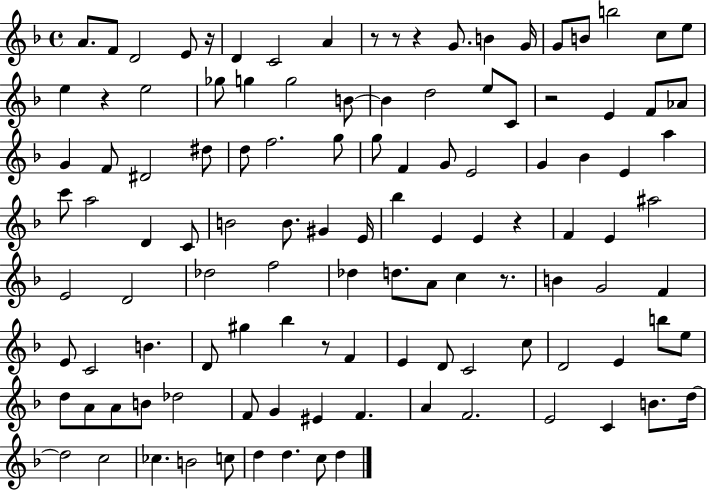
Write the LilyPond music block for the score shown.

{
  \clef treble
  \time 4/4
  \defaultTimeSignature
  \key f \major
  a'8. f'8 d'2 e'8 r16 | d'4 c'2 a'4 | r8 r8 r4 g'8. b'4 g'16 | g'8 b'8 b''2 c''8 e''8 | \break e''4 r4 e''2 | ges''8 g''4 g''2 b'8~ | b'4 d''2 e''8 c'8 | r2 e'4 f'8 aes'8 | \break g'4 f'8 dis'2 dis''8 | d''8 f''2. g''8 | g''8 f'4 g'8 e'2 | g'4 bes'4 e'4 a''4 | \break c'''8 a''2 d'4 c'8 | b'2 b'8. gis'4 e'16 | bes''4 e'4 e'4 r4 | f'4 e'4 ais''2 | \break e'2 d'2 | des''2 f''2 | des''4 d''8. a'8 c''4 r8. | b'4 g'2 f'4 | \break e'8 c'2 b'4. | d'8 gis''4 bes''4 r8 f'4 | e'4 d'8 c'2 c''8 | d'2 e'4 b''8 e''8 | \break d''8 a'8 a'8 b'8 des''2 | f'8 g'4 eis'4 f'4. | a'4 f'2. | e'2 c'4 b'8. d''16~ | \break d''2 c''2 | ces''4. b'2 c''8 | d''4 d''4. c''8 d''4 | \bar "|."
}